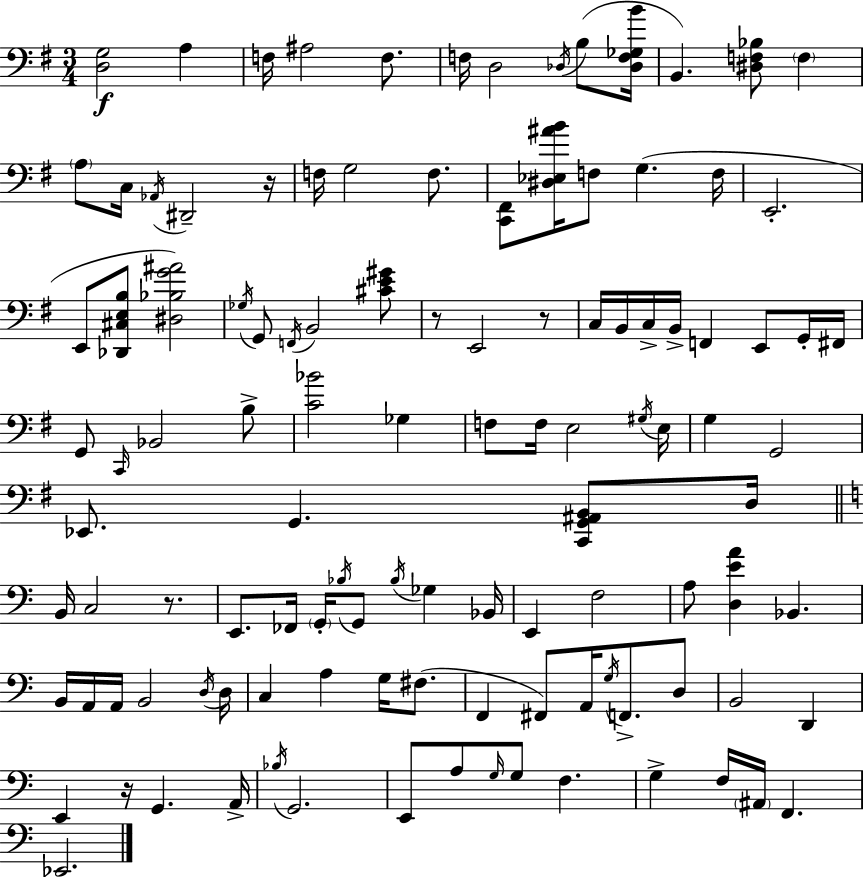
[D3,G3]/h A3/q F3/s A#3/h F3/e. F3/s D3/h {Db3/s} B3/e [Db3,F3,Gb3,B4]/s B2/q. [D#3,F3,Bb3]/e F3/q A3/e C3/s {Ab2/s} D#2/h R/s F3/s G3/h F3/e. [C2,F#2]/e [D#3,Eb3,A#4,B4]/s F3/e G3/q. F3/s E2/h. E2/e [Db2,C#3,E3,B3]/e [D#3,Bb3,G4,A#4]/h {Gb3/s} G2/e {F2/s} B2/h [C#4,E4,G#4]/e R/e E2/h R/e C3/s B2/s C3/s B2/s F2/q E2/e G2/s F#2/s G2/e {C2/s} Bb2/h B3/e [C4,Bb4]/h Gb3/q F3/e F3/s E3/h {G#3/s} E3/s G3/q G2/h Eb2/e. G2/q. [C2,G2,A#2,B2]/e D3/s B2/s C3/h R/e. E2/e. Fb2/s G2/s {Bb3/s} G2/e {Bb3/s} Gb3/q Bb2/s E2/q F3/h A3/e [D3,E4,A4]/q Bb2/q. B2/s A2/s A2/s B2/h {D3/s} D3/s C3/q A3/q G3/s F#3/e. F2/q F#2/e A2/s {G3/s} F2/e. D3/e B2/h D2/q E2/q R/s G2/q. A2/s {Bb3/s} G2/h. E2/e A3/e {G3/s} G3/e F3/q. G3/q F3/s A#2/s F2/q. Eb2/h.